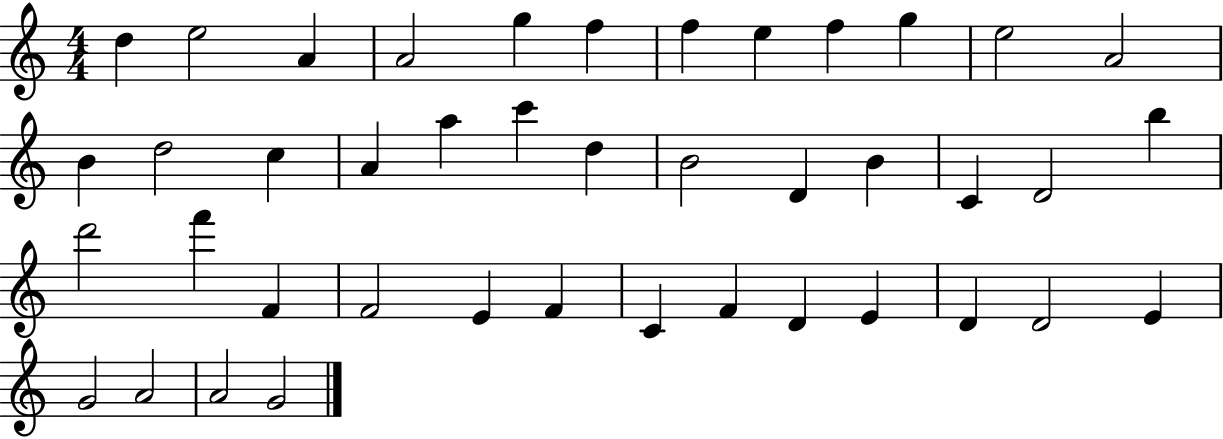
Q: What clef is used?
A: treble